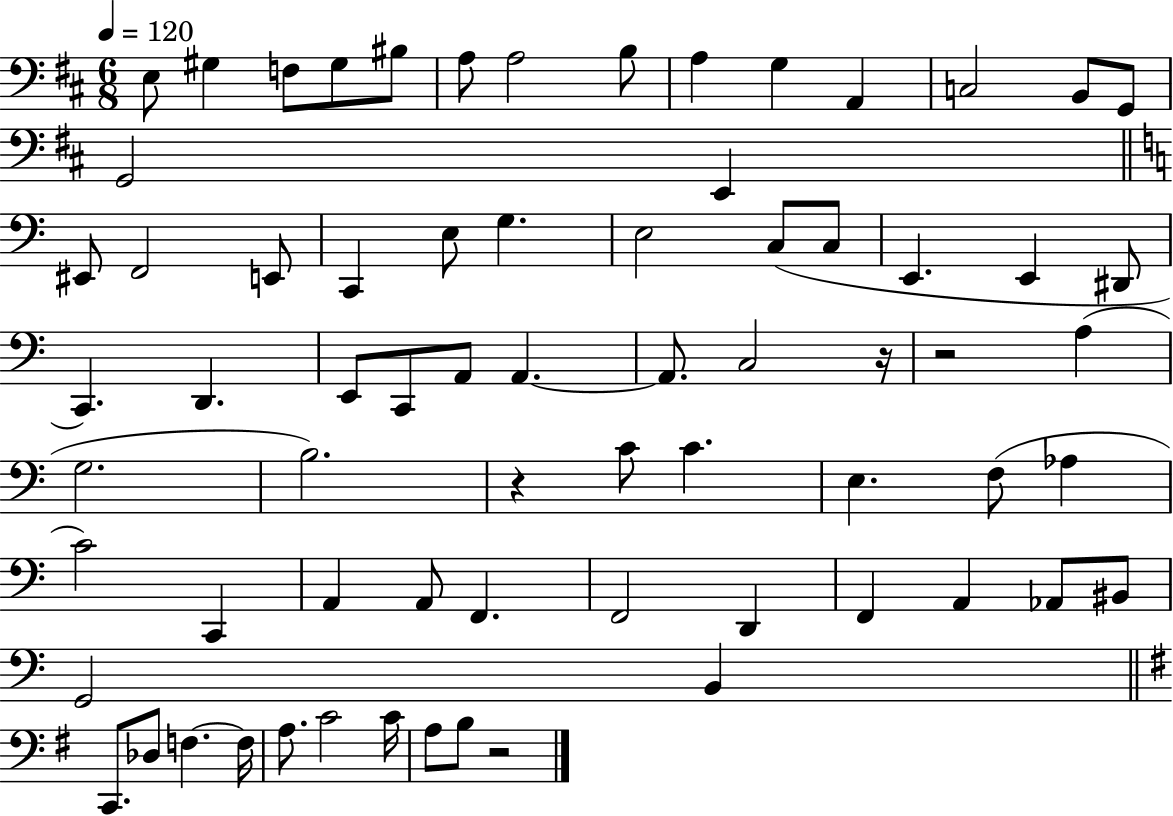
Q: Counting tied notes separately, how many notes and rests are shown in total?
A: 70